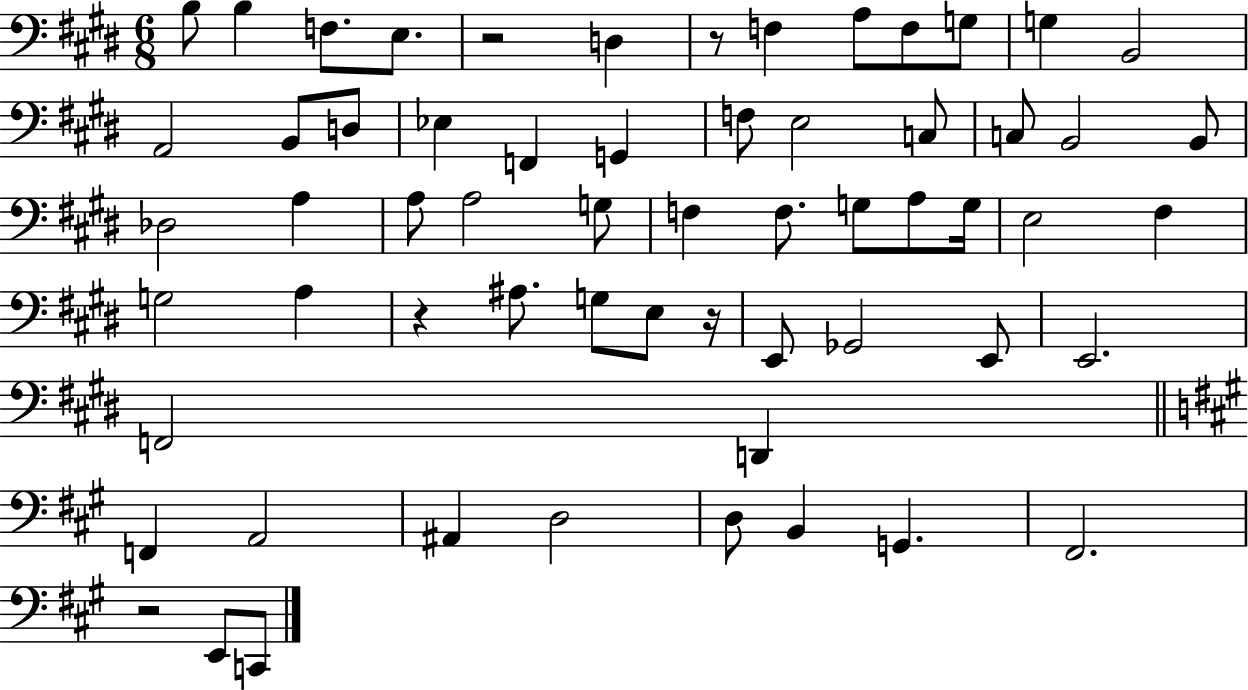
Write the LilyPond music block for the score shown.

{
  \clef bass
  \numericTimeSignature
  \time 6/8
  \key e \major
  b8 b4 f8. e8. | r2 d4 | r8 f4 a8 f8 g8 | g4 b,2 | \break a,2 b,8 d8 | ees4 f,4 g,4 | f8 e2 c8 | c8 b,2 b,8 | \break des2 a4 | a8 a2 g8 | f4 f8. g8 a8 g16 | e2 fis4 | \break g2 a4 | r4 ais8. g8 e8 r16 | e,8 ges,2 e,8 | e,2. | \break f,2 d,4 | \bar "||" \break \key a \major f,4 a,2 | ais,4 d2 | d8 b,4 g,4. | fis,2. | \break r2 e,8 c,8 | \bar "|."
}